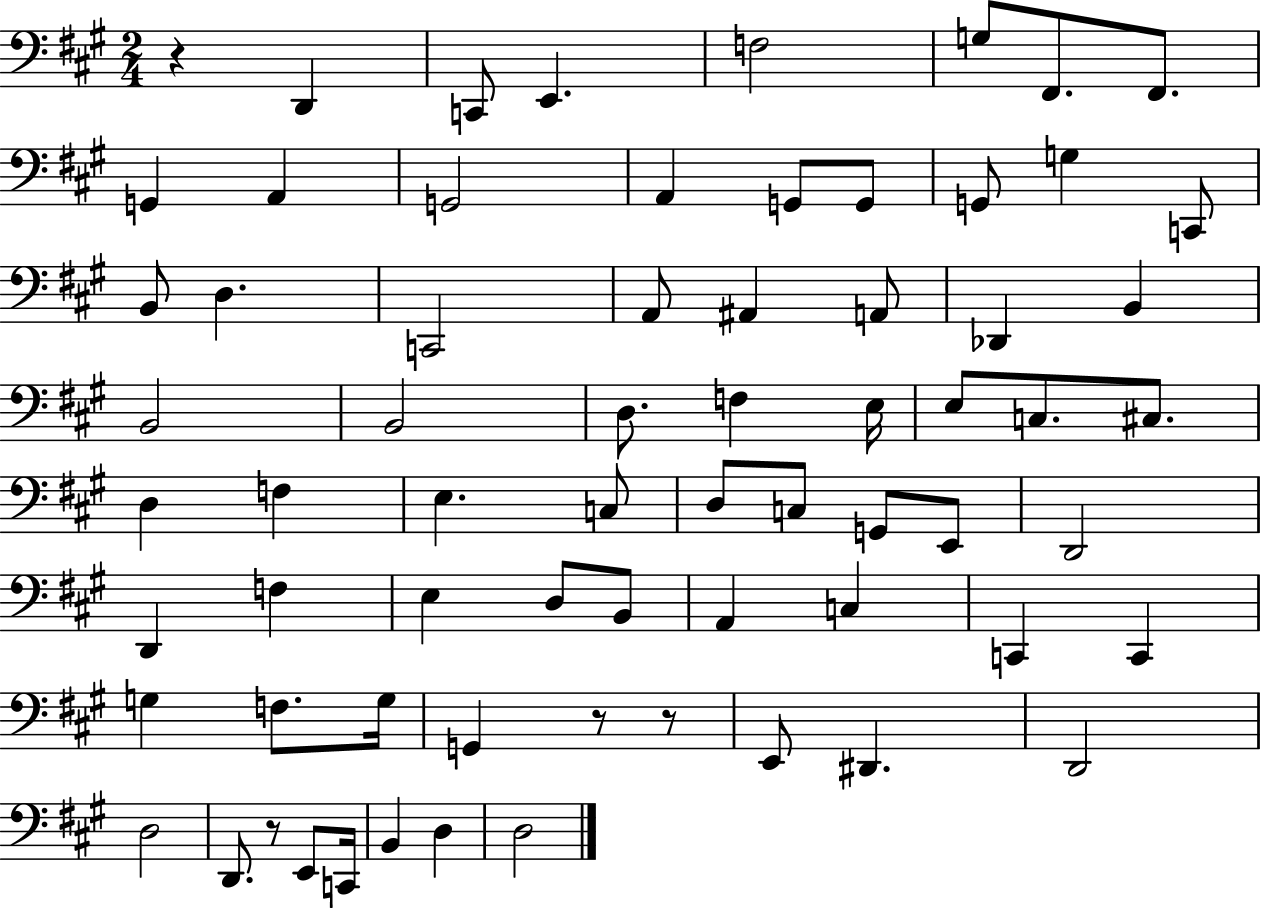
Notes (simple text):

R/q D2/q C2/e E2/q. F3/h G3/e F#2/e. F#2/e. G2/q A2/q G2/h A2/q G2/e G2/e G2/e G3/q C2/e B2/e D3/q. C2/h A2/e A#2/q A2/e Db2/q B2/q B2/h B2/h D3/e. F3/q E3/s E3/e C3/e. C#3/e. D3/q F3/q E3/q. C3/e D3/e C3/e G2/e E2/e D2/h D2/q F3/q E3/q D3/e B2/e A2/q C3/q C2/q C2/q G3/q F3/e. G3/s G2/q R/e R/e E2/e D#2/q. D2/h D3/h D2/e. R/e E2/e C2/s B2/q D3/q D3/h